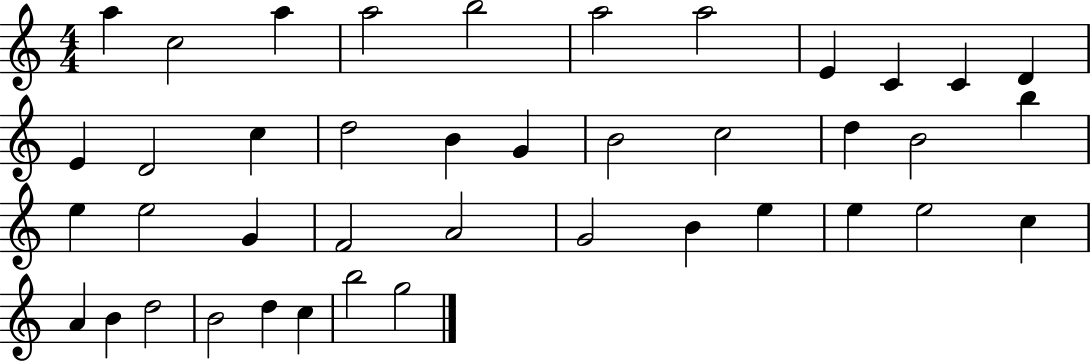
{
  \clef treble
  \numericTimeSignature
  \time 4/4
  \key c \major
  a''4 c''2 a''4 | a''2 b''2 | a''2 a''2 | e'4 c'4 c'4 d'4 | \break e'4 d'2 c''4 | d''2 b'4 g'4 | b'2 c''2 | d''4 b'2 b''4 | \break e''4 e''2 g'4 | f'2 a'2 | g'2 b'4 e''4 | e''4 e''2 c''4 | \break a'4 b'4 d''2 | b'2 d''4 c''4 | b''2 g''2 | \bar "|."
}